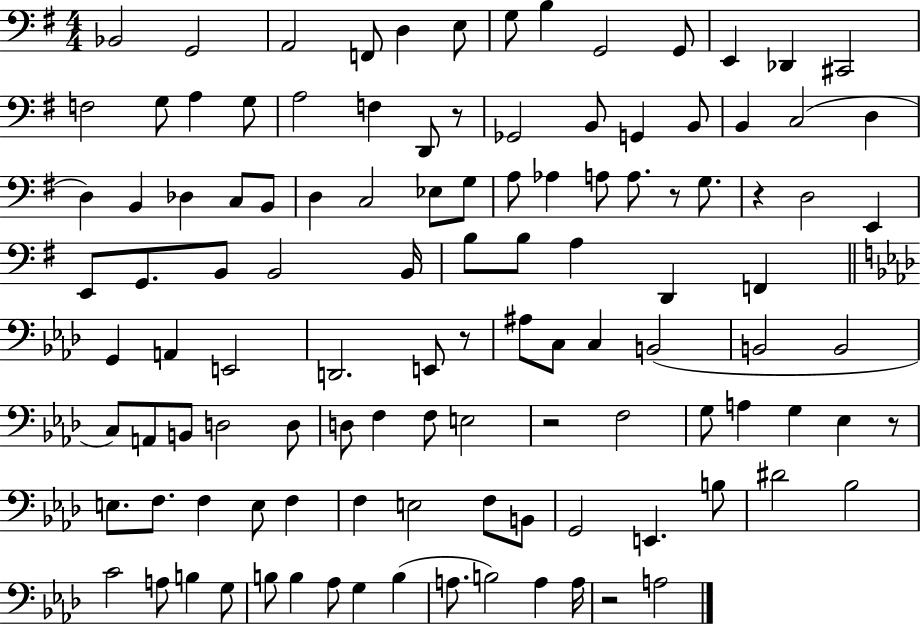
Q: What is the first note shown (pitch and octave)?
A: Bb2